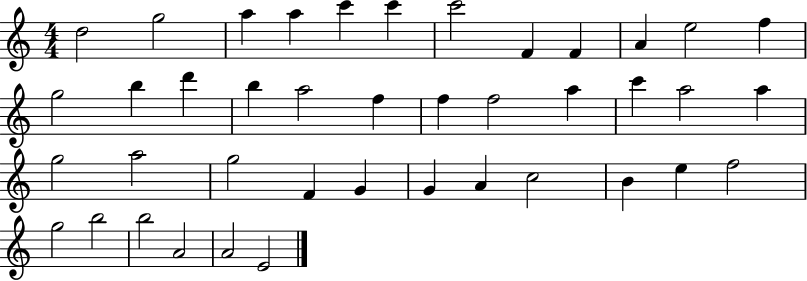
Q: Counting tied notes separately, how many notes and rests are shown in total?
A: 41